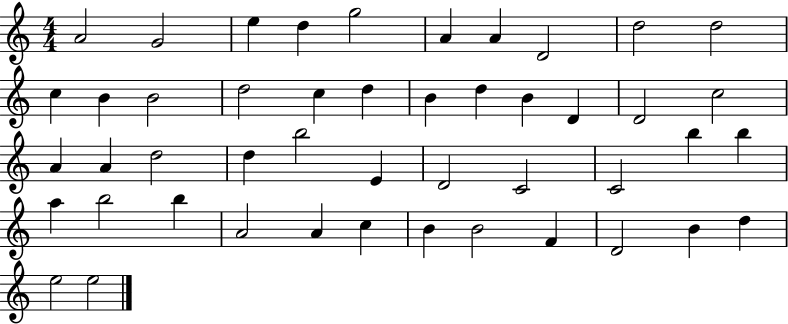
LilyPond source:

{
  \clef treble
  \numericTimeSignature
  \time 4/4
  \key c \major
  a'2 g'2 | e''4 d''4 g''2 | a'4 a'4 d'2 | d''2 d''2 | \break c''4 b'4 b'2 | d''2 c''4 d''4 | b'4 d''4 b'4 d'4 | d'2 c''2 | \break a'4 a'4 d''2 | d''4 b''2 e'4 | d'2 c'2 | c'2 b''4 b''4 | \break a''4 b''2 b''4 | a'2 a'4 c''4 | b'4 b'2 f'4 | d'2 b'4 d''4 | \break e''2 e''2 | \bar "|."
}